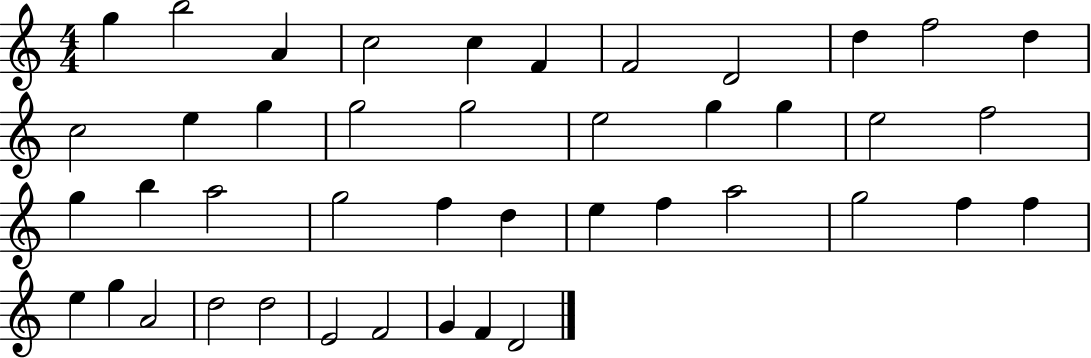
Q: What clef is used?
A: treble